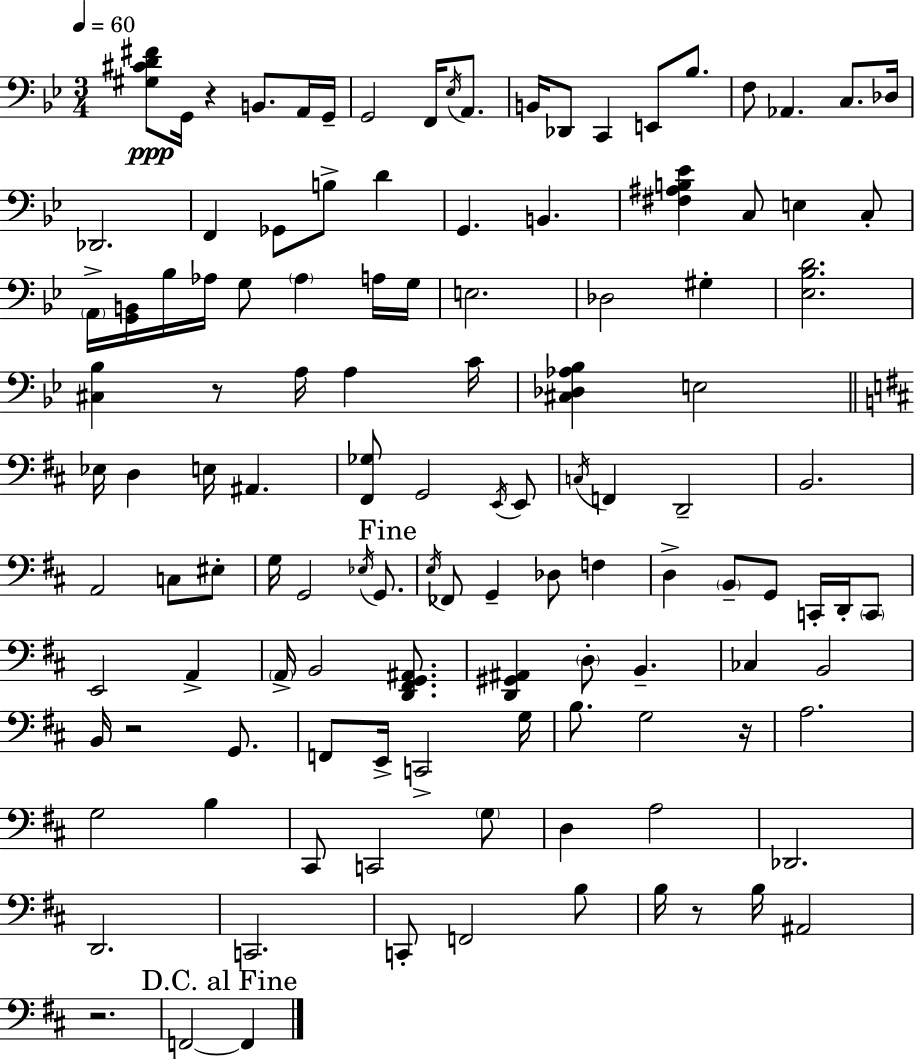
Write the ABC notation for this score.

X:1
T:
M:3/4
L:1/8
Q:1/4=60
K:Bb clef=bass
!ppp![^G,^CD^F] =G,,/2 z2 =B,,3/2 A,,/2 !tenuto!=G,,/2 | G,,4 F,,/2 {/E,/2} A,,3/2 | =B,,/2 _D,, C,,2 =E,, _B,3/2 | F, _A,,3 C,3/2 _D,/2 |
_D,,6 | F,,2 _G,, !accent!=B, D2 | G,,3 =B,,3 | [^F,^A,=B,E]2 C, =E,2 .C, |
!accent!A,,/2 [G,,=B,,]/2 _B,/2 _A,/2 G, _A,2 =A,/2 G,/2 | =E,6 | _D,4 .^G,2 | [E,B,D]6 |
[^C,B,]2 z A,/2 A,2 =C/2 | [^C,_D,_A,B,]2 =E,4 ||
K:D clef=bass
_E,/2 D,2 =E,/2 ^A,,3 | [F,,_G,] =G,,4 {/E,,/2} E,, | {/=C,/2} =F,,2 !tenuto!D,,4 | B,,6 |
A,,4 =C, .^E, | G,/2 G,,4 {/_E,/2} G,,3/2 "^Fine"| {/E,/2} _F,, !tenuto!G,,2 _D, =F,2 | !accent!D,2 !tenuto!B,, G,, .=C,,/2 .D,,/2 =C,, |
E,,4 !accent!A,,2 | !accent!A,,/2 B,,4 [D,,F,,G,,^A,,]3/2 | [D,,^G,,^A,,]2 .D, !tenuto!B,,3 | _C,2 B,,4 |
B,,/2 z4 G,,3/2 | =F,, !accent!E,,/2 !accent!=C,,4 G,/2 | B,3/2 G,4 z/2 | A,6 |
G,4 B,2 | C,, =C,,4 G, | D,2 A,4 | _D,,6 |
D,,6 | =C,,6 | .=C,, =F,,4 B, | B,/2 z B,/2 ^A,,4 |
z6 | =F,,4- =F,,2 "^D.C. al Fine"|]